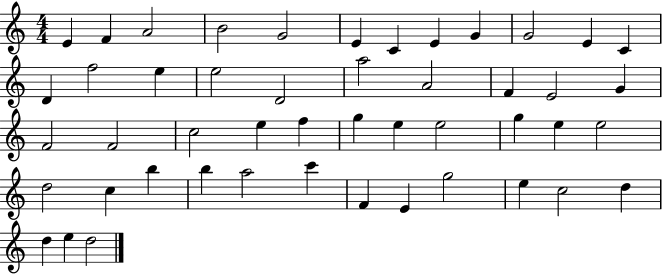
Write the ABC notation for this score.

X:1
T:
M:4/4
L:1/8
K:C
E2 F2 A4 | B4 G4 | E2 C2 E2 G2 | G4 E2 C2 |
D2 f4 e2 | e4 D4 | a4 A4 | F2 E4 G2 |
F4 F4 | c4 e2 f2 | g2 e2 e4 | g2 e2 e4 |
d4 c2 b2 | b2 a4 c'2 | F2 E2 g4 | e2 c4 d2 |
d2 e2 d4 |]